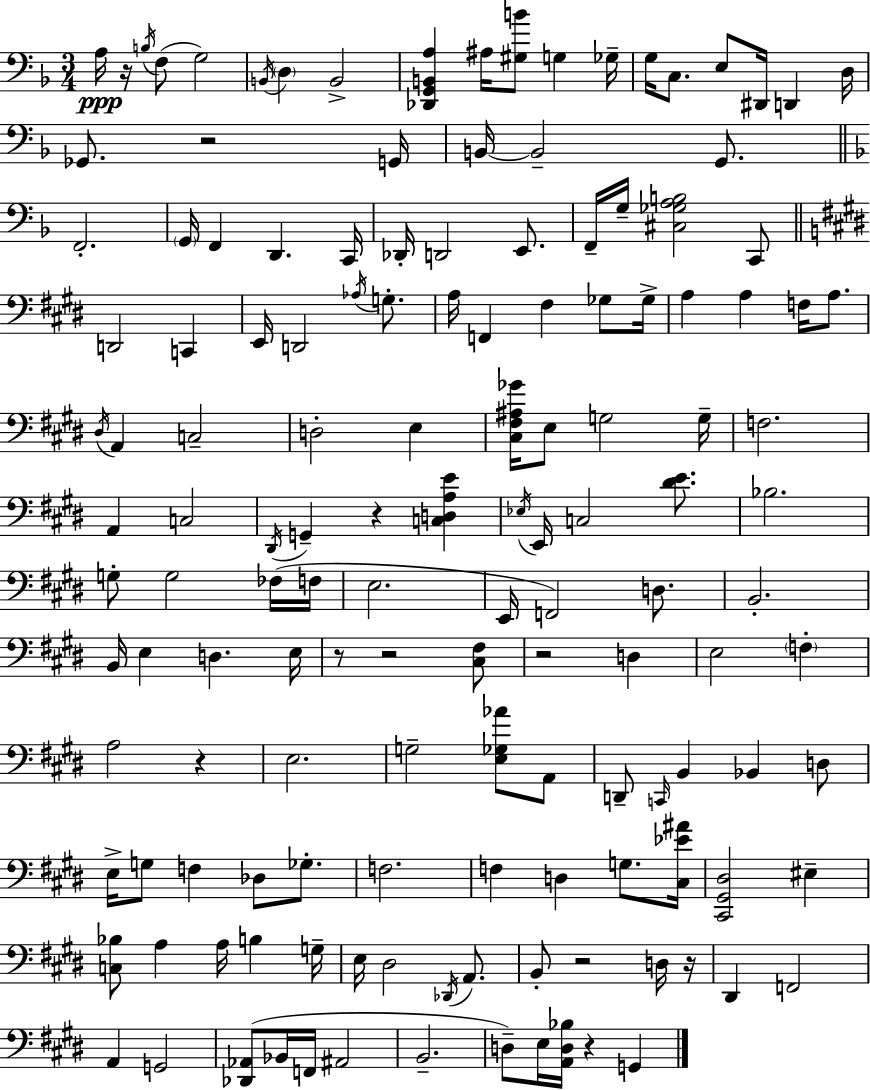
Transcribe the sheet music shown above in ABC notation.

X:1
T:
M:3/4
L:1/8
K:Dm clef=bass
!ppp!A,/2 z/2 {/=B,/2} (F, G,4) | {/=B,,/2} D,2 !accent!=B,,4 | [_D,,G,,=B,,A,]2 ^A,/2 [^G,=B] =G,2 !tenuto!_G,/2 | G,/2 C,3/2 E, ^D,,/2 =D,,2 =D,/2 |
_G,,3/2 z4 =G,,/2 | =B,,/2- !tenuto!=B,,4 G,,3/2 ||
K:Dm clef=bass
.F,,6 | G,,/2 F,,2 D,,3 C,,/2 | ._D,,/2 =D,,4 E,,3/2 | !tenuto!F,,/2 !tenuto!G,/2 [^C,_G,A,=B,]4 =C,, ||
K:E clef=bass
=D,,4 =C,,2 | E,,/2 =D,,4 {/_A,/2} .=G,3/2 | A,/2 =F,,2 ^F,2 _G, !accent!_G,/2 | A,2 A,2 =F,/2 A,3/2 |
{/D,/2} A,,2 !tenuto!=C,4 | .=D,4 E,2 | [C,F,^A,_G]/2 E, =G,4 !tenuto!=G,/2 | =F,6 |
A,,2 =C,4 | {/D,,/2} !tenuto!=G,,2 z2 [=C,=D,A,E]2 | {/_E,/2} =E,,/2 =C,4 [D=E]3/2 | _B,6 |
.=G, =G,4 (_F,/2 =F,/2 | E,6 | E,,/2 =F,,4) =D,3/2 | .B,,6 |
B,,/2 E,2 =D,3 E,/2 | z z4 [C,F,] | z4 =D,2 | E,4 .=F,2 |
A,4 z2 | E,6 | !tenuto!=G,4 [E,_G,_A] =A,, | !tenuto!=D,, {=C,,/2} B,,2 _B,,2 =D, |
!accent!E,/2 =G, =F,2 _D, ._G,3/2 | =F,6 | =F,2 =D,2 =G,3/2 [C,_E^A]/2 | [C,,G,,D,]4 !tenuto!^E,2 |
[=C,_B,] A,2 A,/2 =B,2 !tenuto!=G,/2 | E,/2 D,4 {/_D,,/2} A,,3/2 | .B,, z4 =D,/2 z/2 | D,,2 =F,,4 |
A,,2 =G,,4 | ([_D,,_A,,] _B,,/2 =F,,/2 ^A,,4 | !tenuto!B,,6 | !tenuto!=D,) E,/2 [A,,=D,_B,]/2 z2 =G,,2 |]